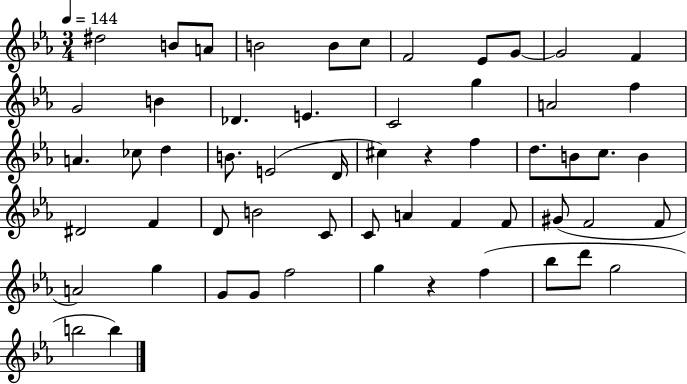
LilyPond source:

{
  \clef treble
  \numericTimeSignature
  \time 3/4
  \key ees \major
  \tempo 4 = 144
  dis''2 b'8 a'8 | b'2 b'8 c''8 | f'2 ees'8 g'8~ | g'2 f'4 | \break g'2 b'4 | des'4. e'4. | c'2 g''4 | a'2 f''4 | \break a'4. ces''8 d''4 | b'8. e'2( d'16 | cis''4) r4 f''4 | d''8. b'8 c''8. b'4 | \break dis'2 f'4 | d'8 b'2 c'8 | c'8 a'4 f'4 f'8 | gis'8( f'2 f'8 | \break a'2) g''4 | g'8 g'8 f''2 | g''4 r4 f''4( | bes''8 d'''8 g''2 | \break b''2 b''4) | \bar "|."
}